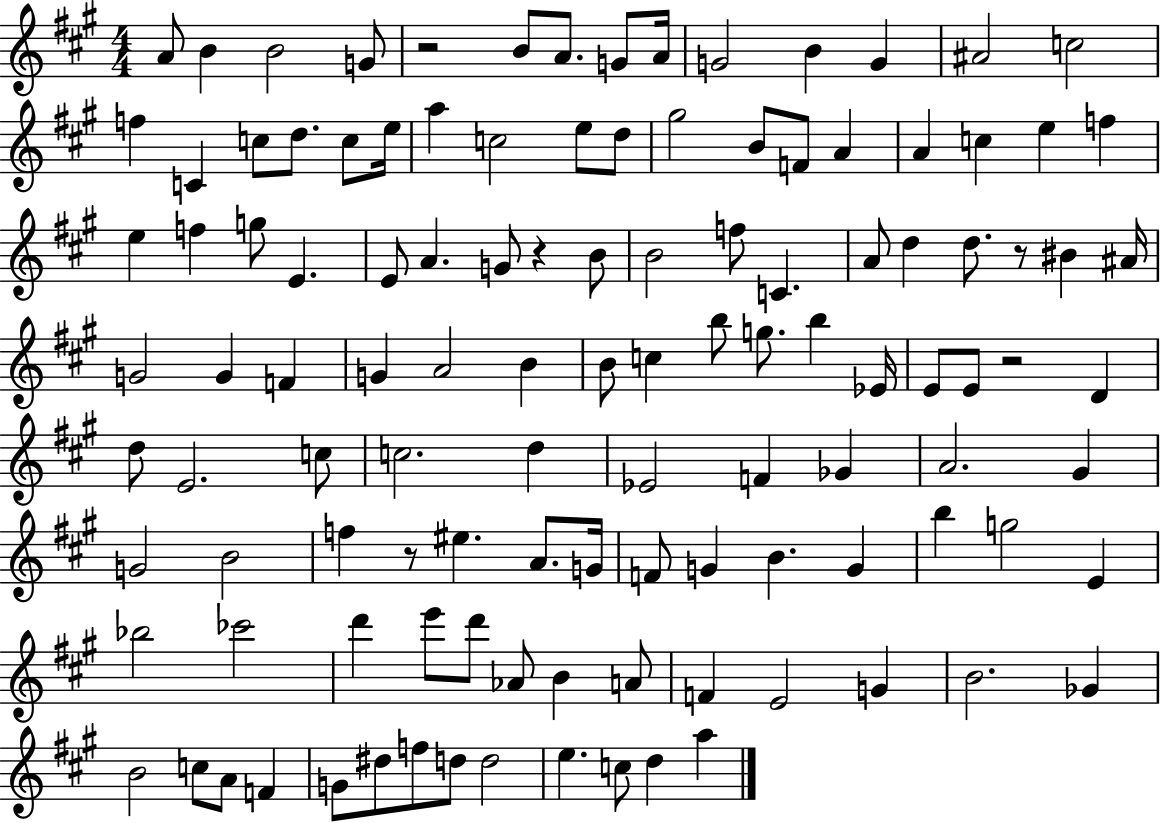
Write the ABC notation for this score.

X:1
T:
M:4/4
L:1/8
K:A
A B2 B4 =G | z4 B A3/2 =G A/2 | =G4 B2 =G2 | ^A4 =c4 |
=f2 =C2 =c d3/2 =c e/2 | a2 =c4 e d | g4 B =F A2 | A2 =c2 e2 =f2 |
e2 =f2 =g E3 | E A3 =G z2 B | B4 =f =C3 | A d2 d3/2 z ^B2 ^A/2 |
=G4 =G2 =F2 | =G2 A4 B2 | B =c2 b =g3/2 b2 _E/2 | E E z4 D2 |
d E6 =c | =c6 d2 | _E4 =F2 _G2 | A6 G2 |
=G4 B4 | =f2 z ^e3 A3/2 =G/2 | =F =G2 B3 =G2 | b2 =g4 E2 |
_b4 _c'4 | d'2 e' d' _A B2 =A | =F2 E4 =G2 | B6 _G2 |
B4 =c A =F2 | =G ^d =f =d =d4 | e3 =c d2 a2 |]